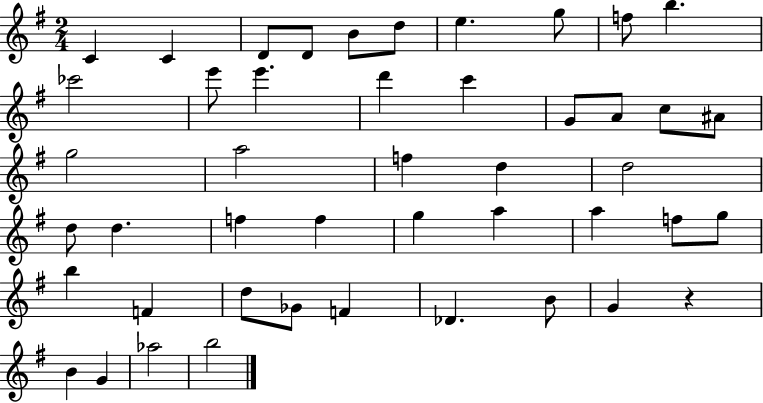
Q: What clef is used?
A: treble